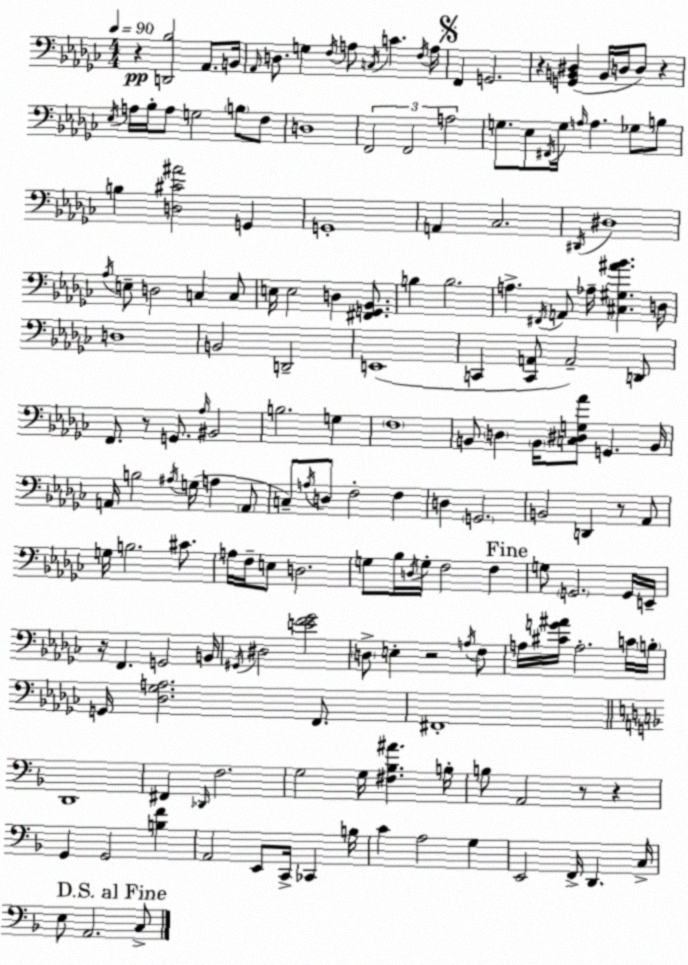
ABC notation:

X:1
T:
M:4/4
L:1/8
Q:1/4=90
K:Ebm clef=bass
!pp!z2 [=D,,B,]4 A,,3/2 =B,,/2 | {A,,/2} =D,3/2 =G,2 {/F,/2} =A, {/=C,/2} =C3 {/F,/2} =A,/2 !segno!| F,,2 =G,,6 | z2 ([=G,,=B,,^D,]2 =B,,/2 =D,/2 =D,) z2 |
{/E,/2} =A,/2 .B,/2 =A, =G,4 =B, F, | =D,8 | (3F,,4 F,,4 =A,4 | =G,3/2 E, {/^F,,/2} =G,/2 {=A,/2} =A,3 _G, =B, |
=B,2 [=D,^C^A]4 =G,,2 | .=G,,8 | =A,,2 C,6 | {/^D,,/2} ^D,8 |
{/A,/2} !tenuto!=E, =D,4 =C,2 =C, | =E,/2 =E,4 =D,2 [^F,,=G,,B,,]3/2 | =B,2 =B,6 | !accent!=A,3 {/^F,,/2} =A,, !tenuto!_A,/2 [^C,^G,^AB]3 =D,/2 |
=D,8 | =B,,4 !tenuto!=D,,4 | (=E,,8 | =C,,2 [=C,,=A,,] !tenuto!=A,,4) =D,, |
F,,3/2 z =G,,3/2 {A,/2} ^B,,4 | =B,6 =G,2 | F,8 | =B,, =D,2 =B,,/2 [=C,^D,=G,A] =G,,3 =B,,/2 |
=A,,/2 =B,4 {/^A,/2} (=G,/2 =A,2 =A,, | !tenuto!=C,) {/=A,/2} =D, .F,4 F,2 | =D,2 =G,,6 | =B,,4 =D,,2 z A,, |
=G,/2 =B,6 ^C3/2 | =A,/2 !tenuto!F,/2 =E, =D,6 | =G, B,/2 {/=D,/2} .=G,/2 F,4 F,2 "^Fine"| =G, =G,,6 =G,,/2 !tenuto!=E,,/2 |
z/2 F,,3 =G,,4 =B,,/2 | {/^G,,/2} ^D,4 [=EF_G]4 | !accent!=D, .=E,2 z4 {/=A,/2} F, | =A,/2 [^C=G^A]/2 .=A,6 =C/2 .=B,/2 |
=G,,/2 [D,_G,=A,]6 F,,3/2 | .^F,,8 ||
K:Dm clef=bass
D,,8 | ^F,,2 {_D,,/2} =F,6 | G,4 G,/2 [^F,B,^A]3 .=B,/2 | =B, A,,4 z z2 |
G,,2 G,,4 [=B,F]2 | A,,4 E,, !accent!C,,/2 _C,,2 =B,/2 | C2 A,4 G,2 | E,,4 !accent!F,,/2 D,,3 !accent!C,/2 |
E, A,,6 !accent!C, "^D.S. al Fine"|]